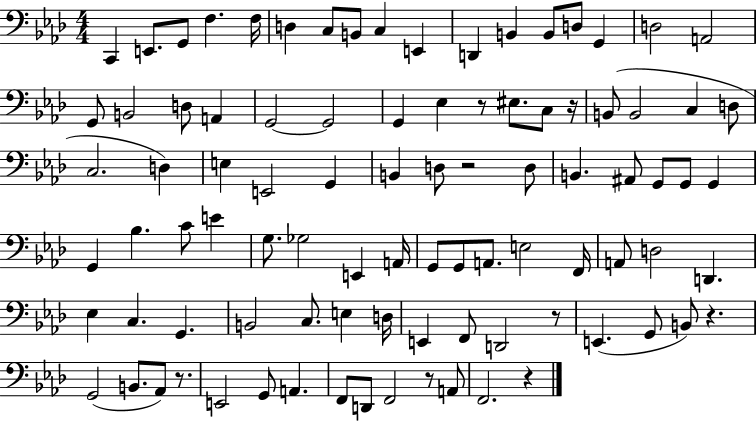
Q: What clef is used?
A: bass